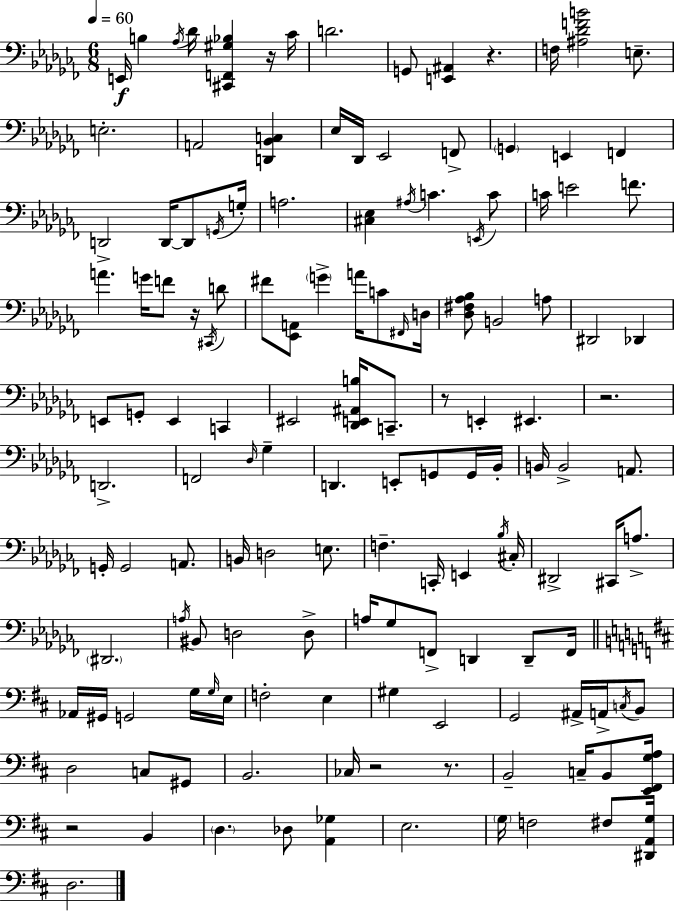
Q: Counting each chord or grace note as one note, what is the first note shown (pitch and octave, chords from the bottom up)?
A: E2